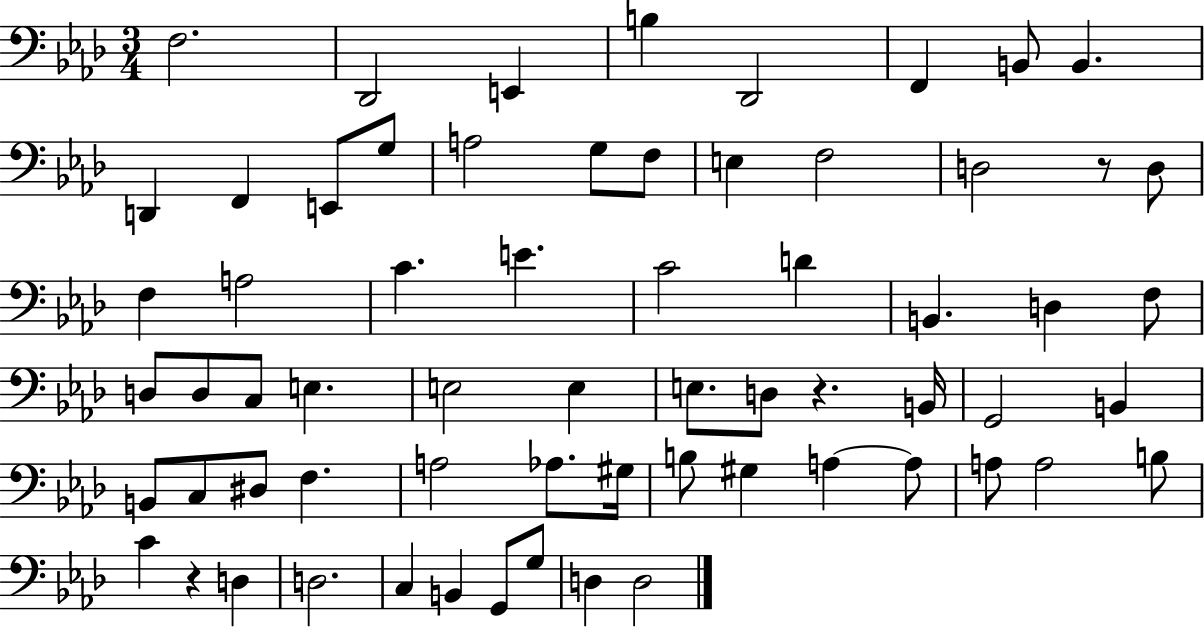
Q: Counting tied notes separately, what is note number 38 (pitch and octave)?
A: G2